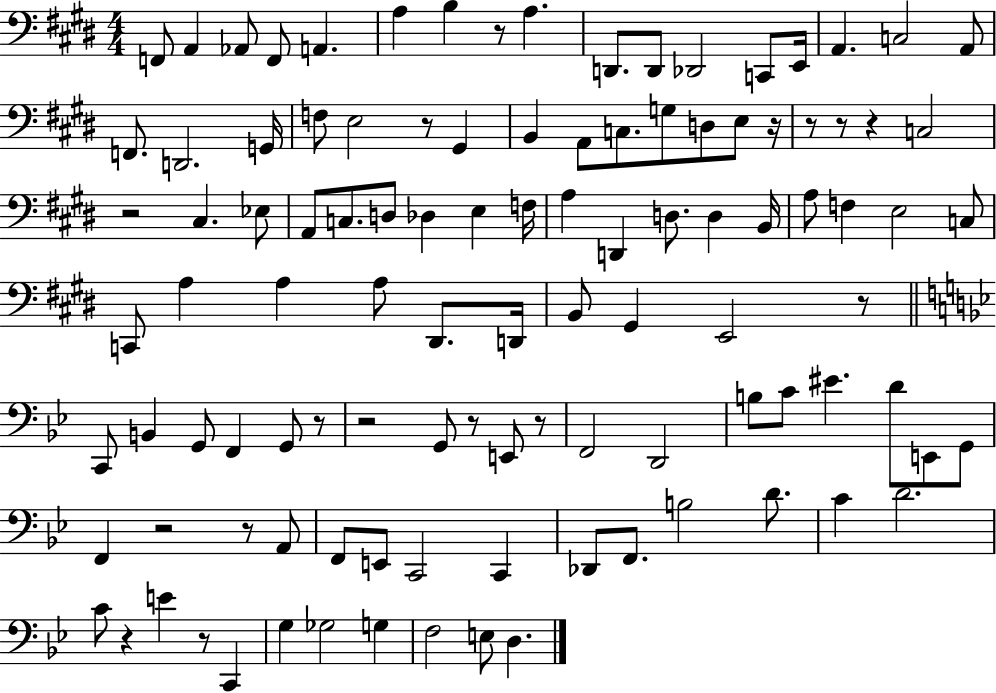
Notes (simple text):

F2/e A2/q Ab2/e F2/e A2/q. A3/q B3/q R/e A3/q. D2/e. D2/e Db2/h C2/e E2/s A2/q. C3/h A2/e F2/e. D2/h. G2/s F3/e E3/h R/e G#2/q B2/q A2/e C3/e. G3/e D3/e E3/e R/s R/e R/e R/q C3/h R/h C#3/q. Eb3/e A2/e C3/e. D3/e Db3/q E3/q F3/s A3/q D2/q D3/e. D3/q B2/s A3/e F3/q E3/h C3/e C2/e A3/q A3/q A3/e D#2/e. D2/s B2/e G#2/q E2/h R/e C2/e B2/q G2/e F2/q G2/e R/e R/h G2/e R/e E2/e R/e F2/h D2/h B3/e C4/e E#4/q. D4/e E2/e G2/e F2/q R/h R/e A2/e F2/e E2/e C2/h C2/q Db2/e F2/e. B3/h D4/e. C4/q D4/h. C4/e R/q E4/q R/e C2/q G3/q Gb3/h G3/q F3/h E3/e D3/q.